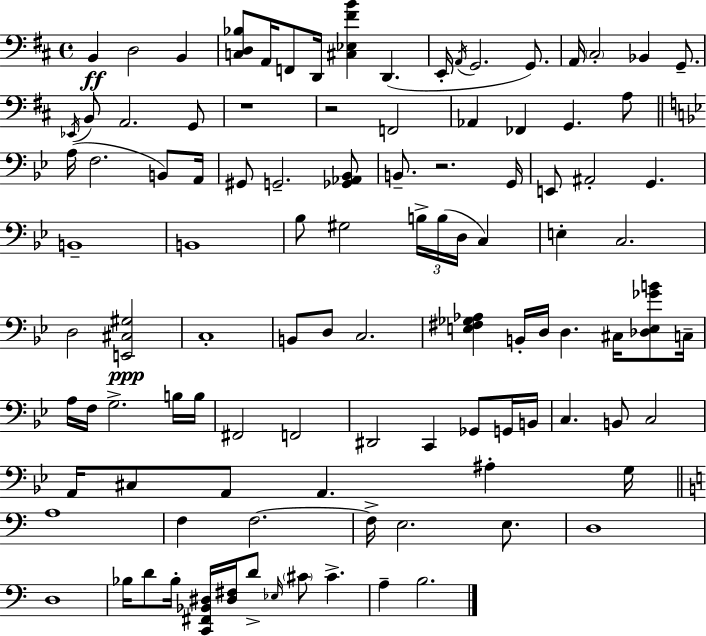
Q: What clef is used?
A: bass